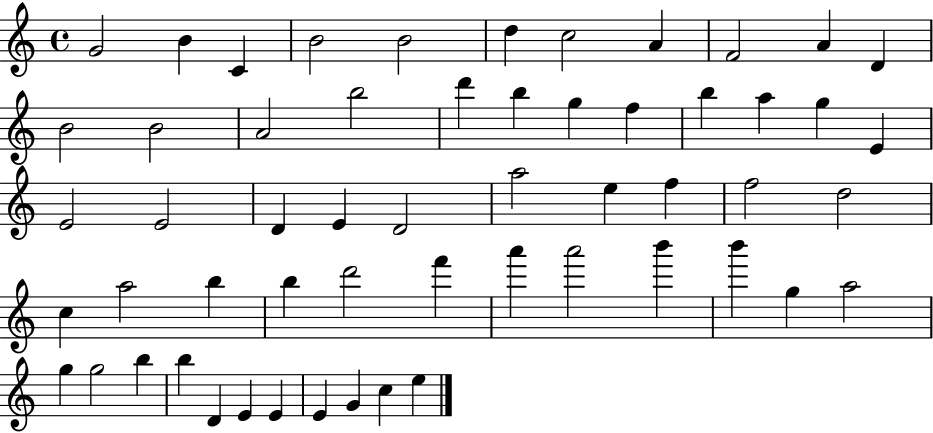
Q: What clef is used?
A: treble